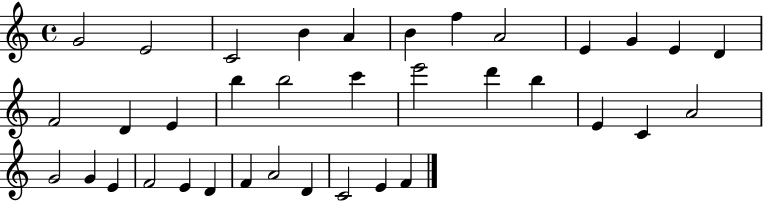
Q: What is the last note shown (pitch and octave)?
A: F4